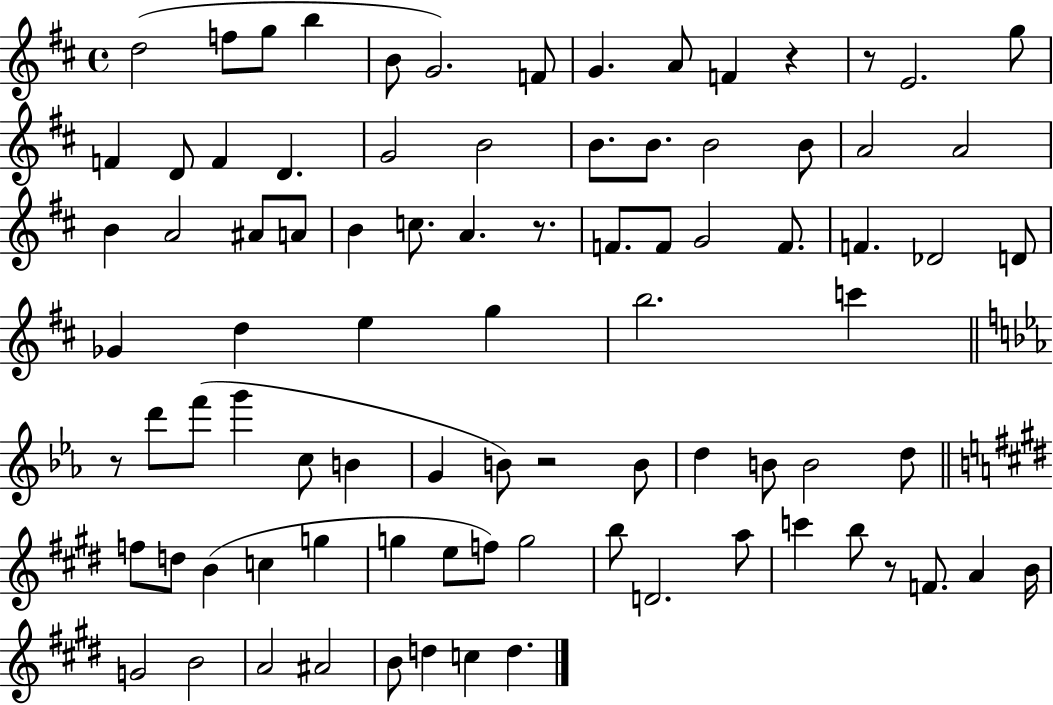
D5/h F5/e G5/e B5/q B4/e G4/h. F4/e G4/q. A4/e F4/q R/q R/e E4/h. G5/e F4/q D4/e F4/q D4/q. G4/h B4/h B4/e. B4/e. B4/h B4/e A4/h A4/h B4/q A4/h A#4/e A4/e B4/q C5/e. A4/q. R/e. F4/e. F4/e G4/h F4/e. F4/q. Db4/h D4/e Gb4/q D5/q E5/q G5/q B5/h. C6/q R/e D6/e F6/e G6/q C5/e B4/q G4/q B4/e R/h B4/e D5/q B4/e B4/h D5/e F5/e D5/e B4/q C5/q G5/q G5/q E5/e F5/e G5/h B5/e D4/h. A5/e C6/q B5/e R/e F4/e. A4/q B4/s G4/h B4/h A4/h A#4/h B4/e D5/q C5/q D5/q.